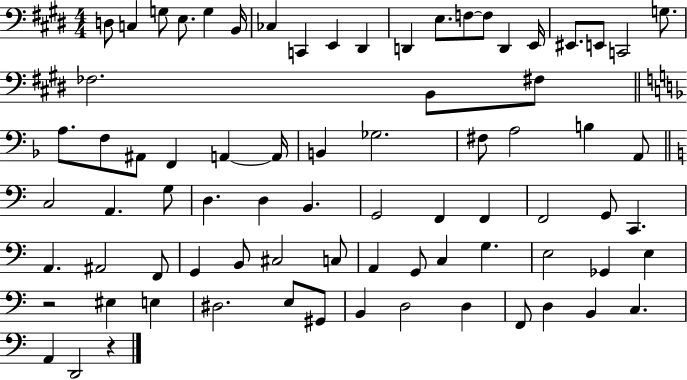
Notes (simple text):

D3/e C3/q G3/e E3/e. G3/q B2/s Cb3/q C2/q E2/q D#2/q D2/q E3/e. F3/e F3/e D2/q E2/s E#2/e. E2/e C2/h G3/e. Fb3/h. B2/e F#3/e A3/e. F3/e A#2/e F2/q A2/q A2/s B2/q Gb3/h. F#3/e A3/h B3/q A2/e C3/h A2/q. G3/e D3/q. D3/q B2/q. G2/h F2/q F2/q F2/h G2/e C2/q. A2/q. A#2/h F2/e G2/q B2/e C#3/h C3/e A2/q G2/e C3/q G3/q. E3/h Gb2/q E3/q R/h E#3/q E3/q D#3/h. E3/e G#2/e B2/q D3/h D3/q F2/e D3/q B2/q C3/q. A2/q D2/h R/q